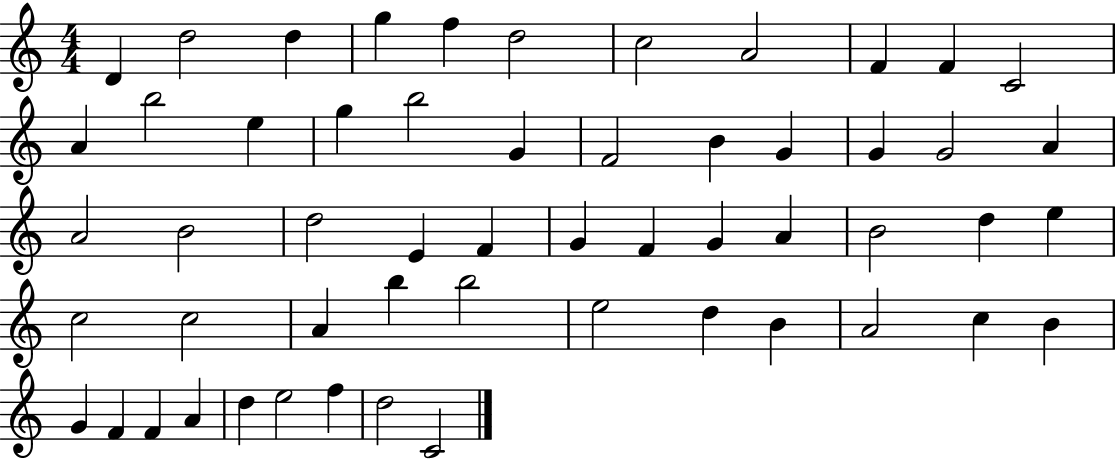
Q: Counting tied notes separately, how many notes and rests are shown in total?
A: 55